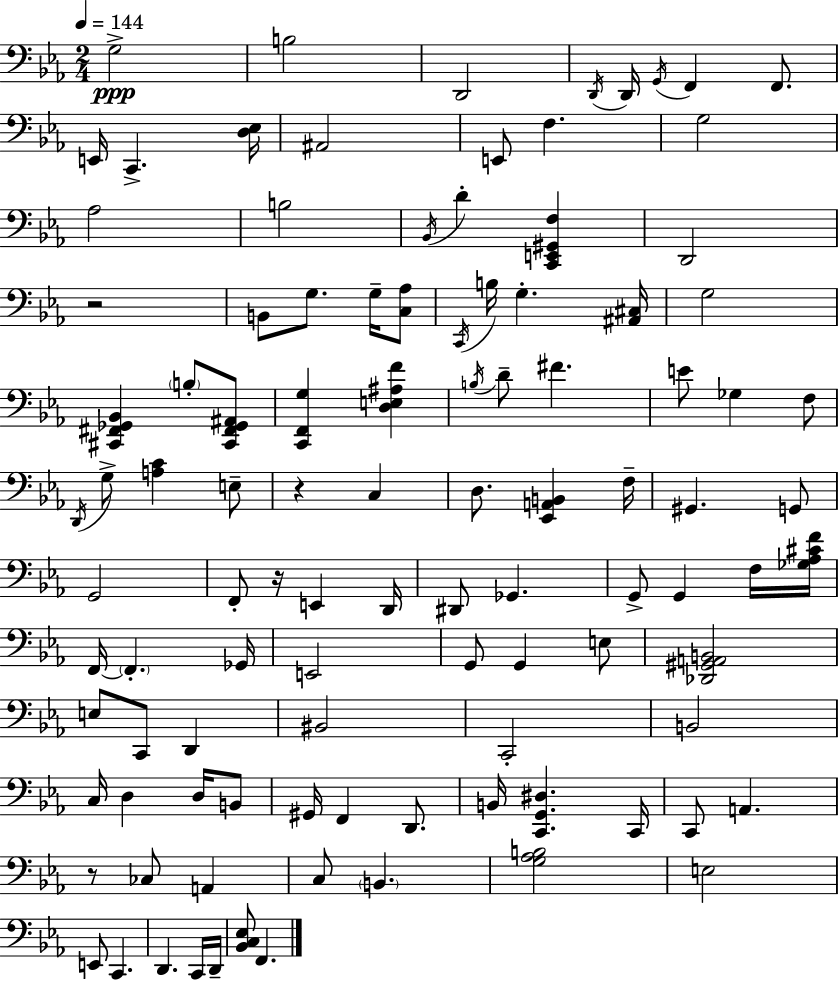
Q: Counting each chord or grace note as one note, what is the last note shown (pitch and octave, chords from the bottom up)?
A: F2